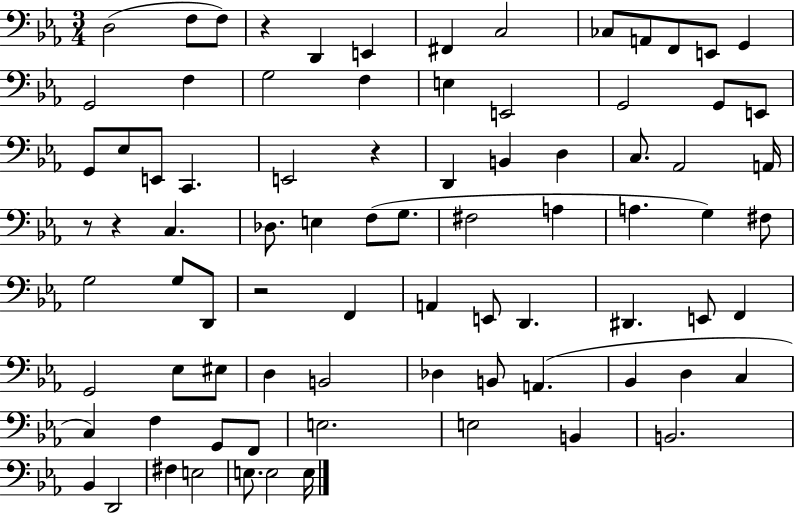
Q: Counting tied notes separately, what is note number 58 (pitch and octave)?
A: Db3